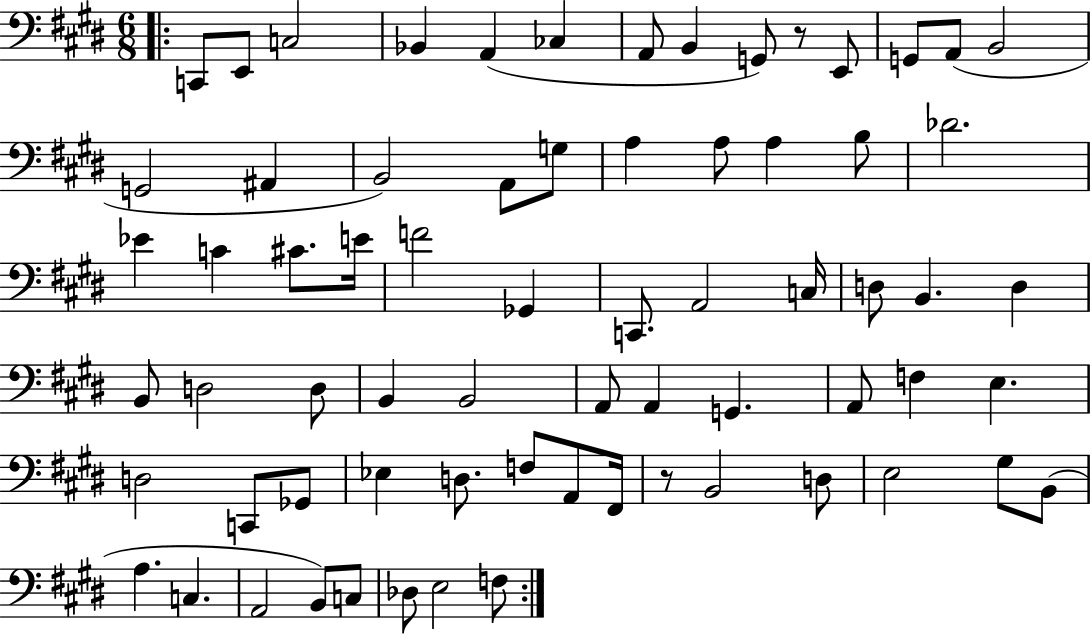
{
  \clef bass
  \numericTimeSignature
  \time 6/8
  \key e \major
  \repeat volta 2 { \bar ".|:" c,8 e,8 c2 | bes,4 a,4( ces4 | a,8 b,4 g,8) r8 e,8 | g,8 a,8( b,2 | \break g,2 ais,4 | b,2) a,8 g8 | a4 a8 a4 b8 | des'2. | \break ees'4 c'4 cis'8. e'16 | f'2 ges,4 | c,8. a,2 c16 | d8 b,4. d4 | \break b,8 d2 d8 | b,4 b,2 | a,8 a,4 g,4. | a,8 f4 e4. | \break d2 c,8 ges,8 | ees4 d8. f8 a,8 fis,16 | r8 b,2 d8 | e2 gis8 b,8( | \break a4. c4. | a,2 b,8) c8 | des8 e2 f8 | }
}